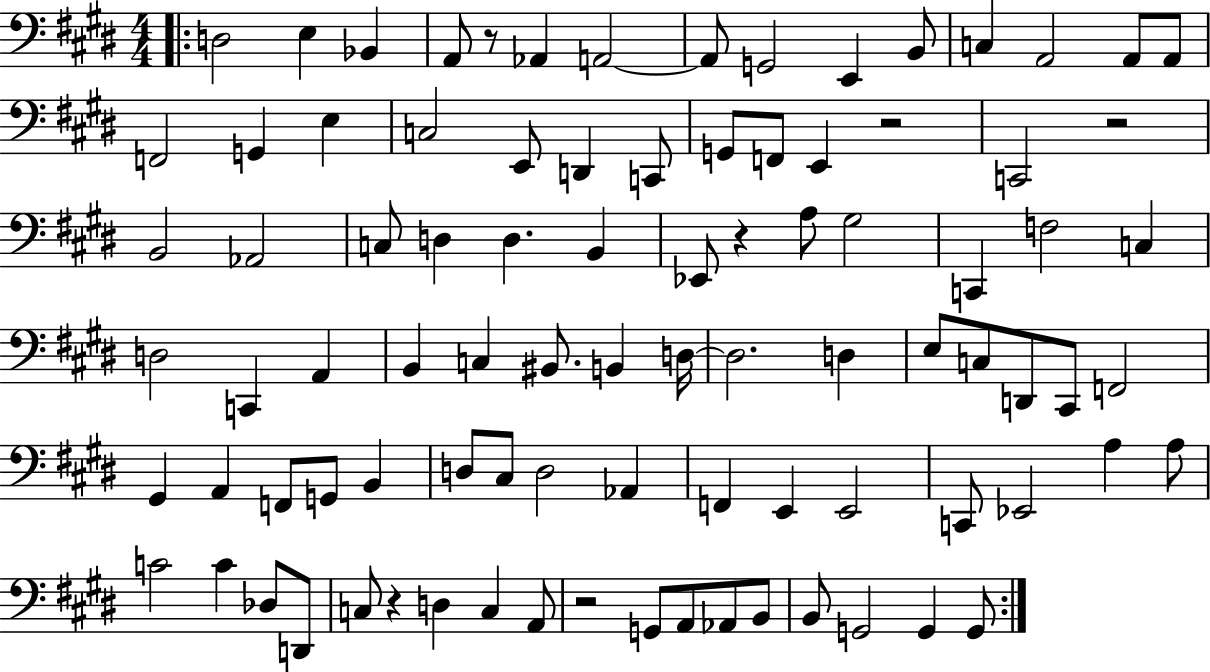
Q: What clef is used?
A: bass